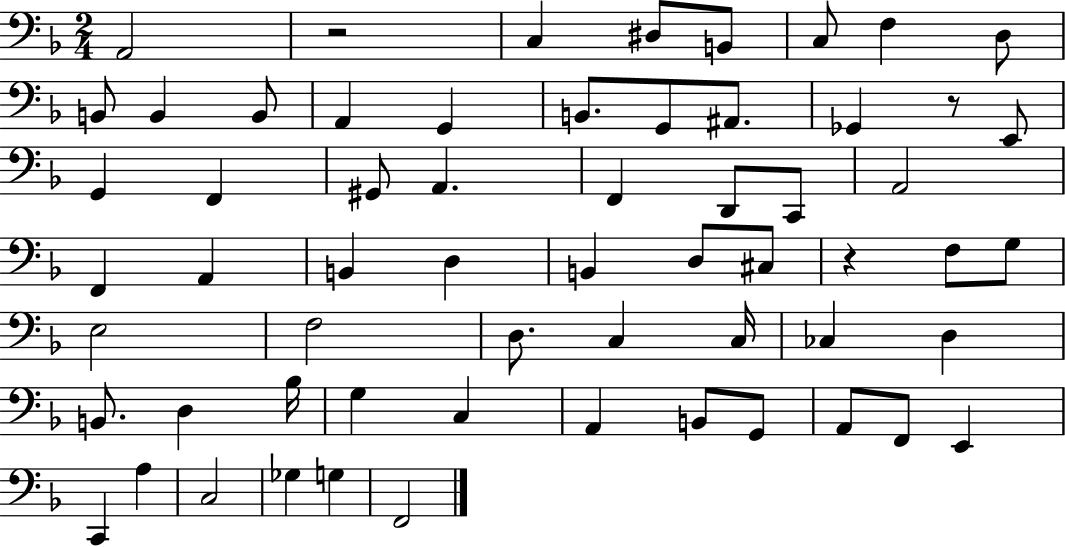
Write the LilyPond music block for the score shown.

{
  \clef bass
  \numericTimeSignature
  \time 2/4
  \key f \major
  a,2 | r2 | c4 dis8 b,8 | c8 f4 d8 | \break b,8 b,4 b,8 | a,4 g,4 | b,8. g,8 ais,8. | ges,4 r8 e,8 | \break g,4 f,4 | gis,8 a,4. | f,4 d,8 c,8 | a,2 | \break f,4 a,4 | b,4 d4 | b,4 d8 cis8 | r4 f8 g8 | \break e2 | f2 | d8. c4 c16 | ces4 d4 | \break b,8. d4 bes16 | g4 c4 | a,4 b,8 g,8 | a,8 f,8 e,4 | \break c,4 a4 | c2 | ges4 g4 | f,2 | \break \bar "|."
}